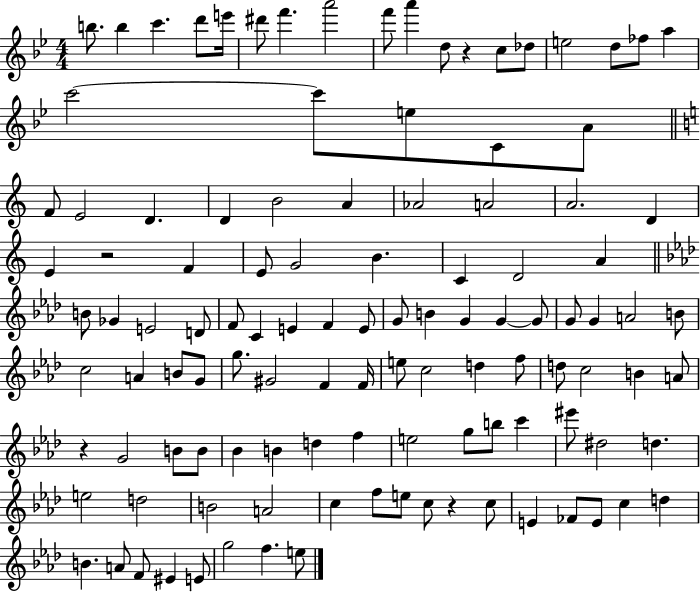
X:1
T:
M:4/4
L:1/8
K:Bb
=b3/2 =b2 c'3 d' =e'/2 | ^d' f'3 a'4 | f' a'2 d z2 c _d | =e4 d _f a2 |
c'4- c' =e C A ||
K:Am
F E4 D3 | D2 B4 A2 | _A4 =A4 | A6 D2 |
E2 z4 F2 | E G4 B3 | C2 D4 A2 ||
K:Fm
=B _G2 =E4 =D | F C2 =E2 F2 =E | G =B2 G2 G2- G | G G2 =A4 =B |
c4 =A2 =B G | g3/2 ^G4 F2 F/2 | =e c4 =d2 f | =d c4 =B2 =A |
z2 G4 =B =B | B2 =B2 =d2 f2 | =e4 g =b c'2 | ^e' ^d4 =d3 |
=e4 =d4 | =B4 =A4 | c2 f =e c z2 c | =E2 _F =E c2 =d2 |
=B3 =A F ^E2 =E | g4 f3 =e |]